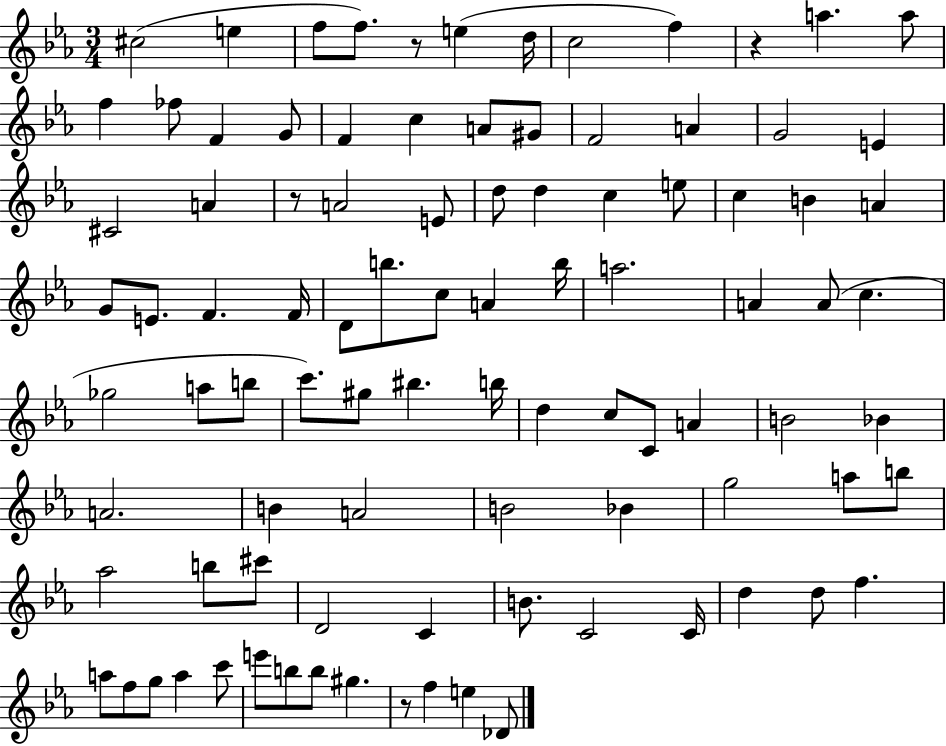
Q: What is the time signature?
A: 3/4